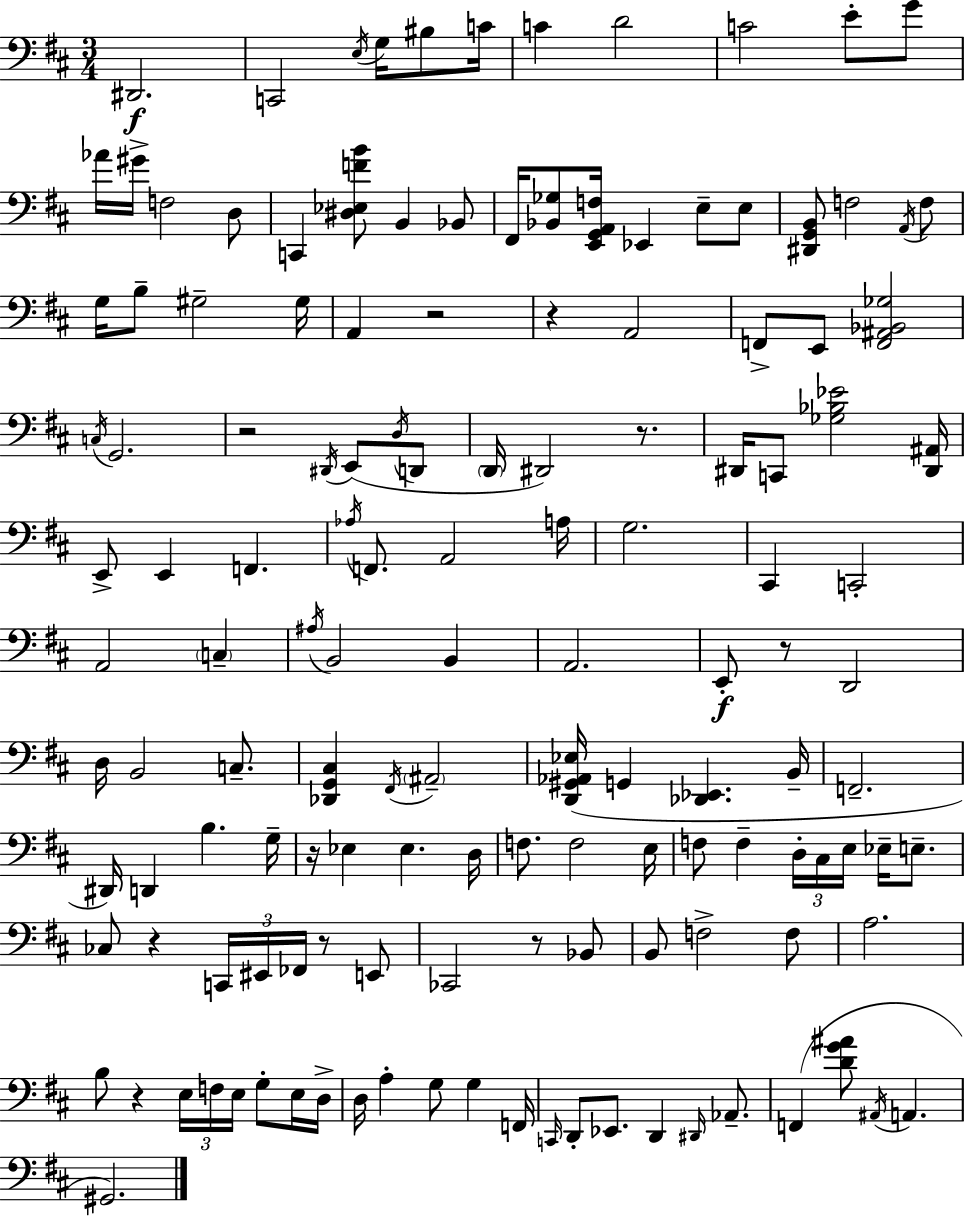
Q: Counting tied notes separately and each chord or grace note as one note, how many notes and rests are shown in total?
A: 140